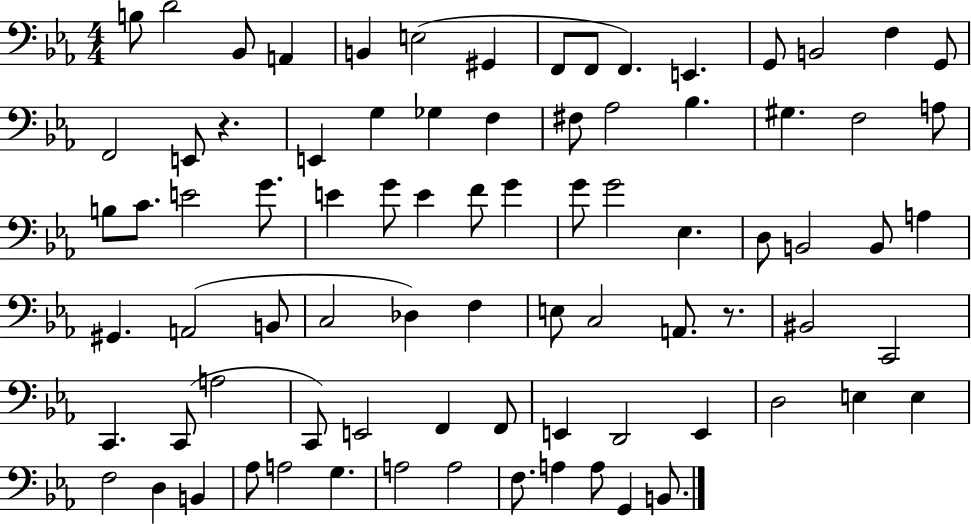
{
  \clef bass
  \numericTimeSignature
  \time 4/4
  \key ees \major
  b8 d'2 bes,8 a,4 | b,4 e2( gis,4 | f,8 f,8 f,4.) e,4. | g,8 b,2 f4 g,8 | \break f,2 e,8 r4. | e,4 g4 ges4 f4 | fis8 aes2 bes4. | gis4. f2 a8 | \break b8 c'8. e'2 g'8. | e'4 g'8 e'4 f'8 g'4 | g'8 g'2 ees4. | d8 b,2 b,8 a4 | \break gis,4. a,2( b,8 | c2 des4) f4 | e8 c2 a,8. r8. | bis,2 c,2 | \break c,4. c,8( a2 | c,8) e,2 f,4 f,8 | e,4 d,2 e,4 | d2 e4 e4 | \break f2 d4 b,4 | aes8 a2 g4. | a2 a2 | f8. a4 a8 g,4 b,8. | \break \bar "|."
}